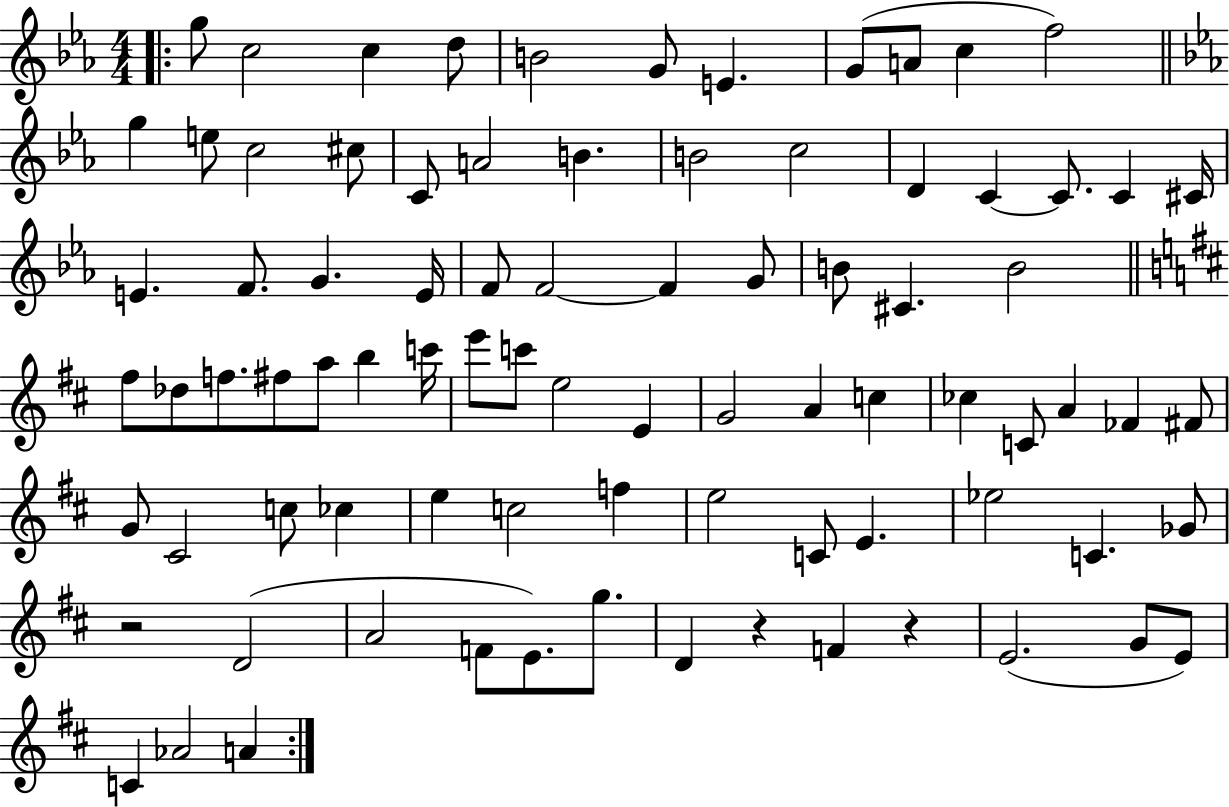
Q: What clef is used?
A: treble